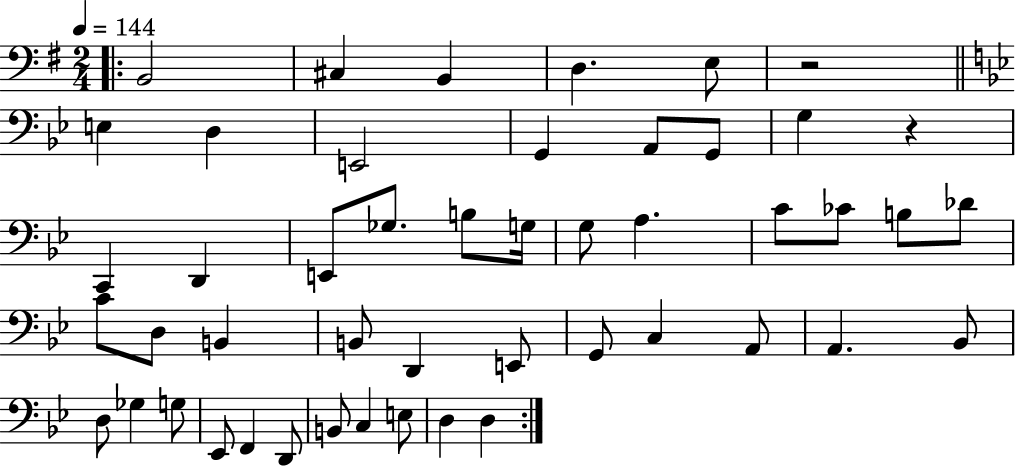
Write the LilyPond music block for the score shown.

{
  \clef bass
  \numericTimeSignature
  \time 2/4
  \key g \major
  \tempo 4 = 144
  \repeat volta 2 { \bar ".|:" b,2 | cis4 b,4 | d4. e8 | r2 | \break \bar "||" \break \key bes \major e4 d4 | e,2 | g,4 a,8 g,8 | g4 r4 | \break c,4 d,4 | e,8 ges8. b8 g16 | g8 a4. | c'8 ces'8 b8 des'8 | \break c'8 d8 b,4 | b,8 d,4 e,8 | g,8 c4 a,8 | a,4. bes,8 | \break d8 ges4 g8 | ees,8 f,4 d,8 | b,8 c4 e8 | d4 d4 | \break }
}